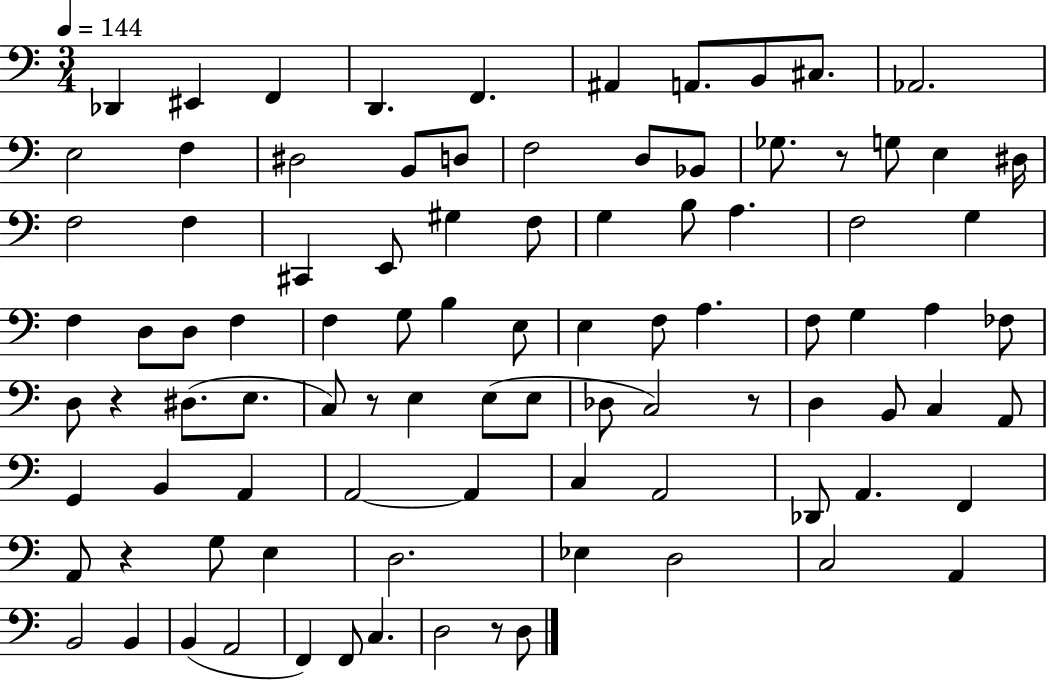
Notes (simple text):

Db2/q E#2/q F2/q D2/q. F2/q. A#2/q A2/e. B2/e C#3/e. Ab2/h. E3/h F3/q D#3/h B2/e D3/e F3/h D3/e Bb2/e Gb3/e. R/e G3/e E3/q D#3/s F3/h F3/q C#2/q E2/e G#3/q F3/e G3/q B3/e A3/q. F3/h G3/q F3/q D3/e D3/e F3/q F3/q G3/e B3/q E3/e E3/q F3/e A3/q. F3/e G3/q A3/q Fb3/e D3/e R/q D#3/e. E3/e. C3/e R/e E3/q E3/e E3/e Db3/e C3/h R/e D3/q B2/e C3/q A2/e G2/q B2/q A2/q A2/h A2/q C3/q A2/h Db2/e A2/q. F2/q A2/e R/q G3/e E3/q D3/h. Eb3/q D3/h C3/h A2/q B2/h B2/q B2/q A2/h F2/q F2/e C3/q. D3/h R/e D3/e